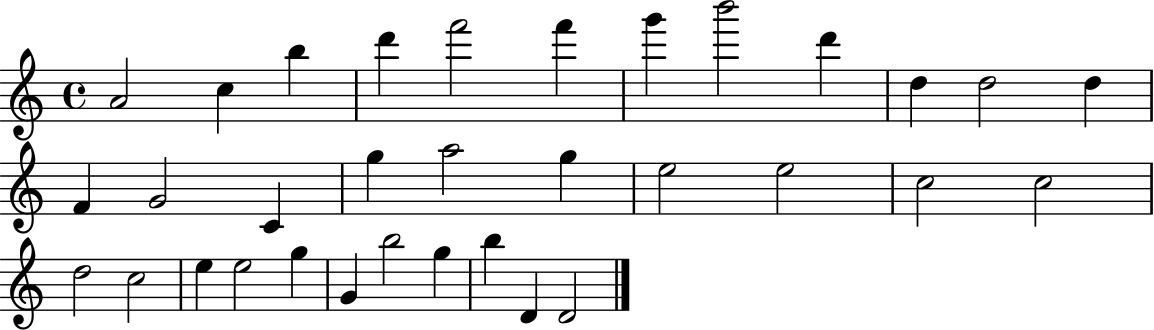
A4/h C5/q B5/q D6/q F6/h F6/q G6/q B6/h D6/q D5/q D5/h D5/q F4/q G4/h C4/q G5/q A5/h G5/q E5/h E5/h C5/h C5/h D5/h C5/h E5/q E5/h G5/q G4/q B5/h G5/q B5/q D4/q D4/h